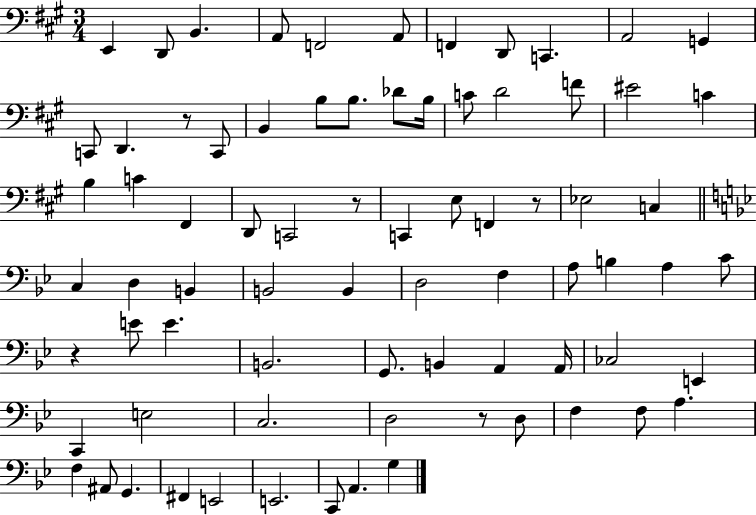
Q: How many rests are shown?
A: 5